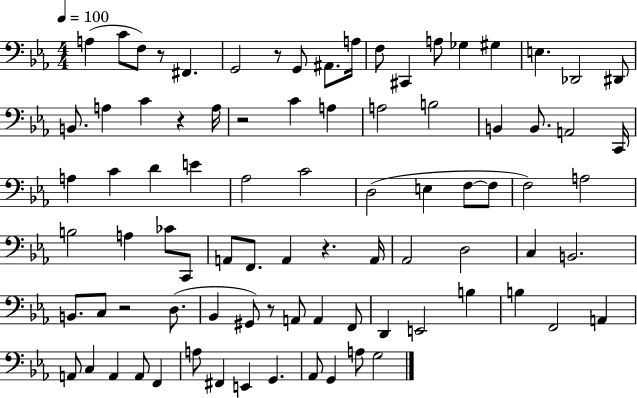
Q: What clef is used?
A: bass